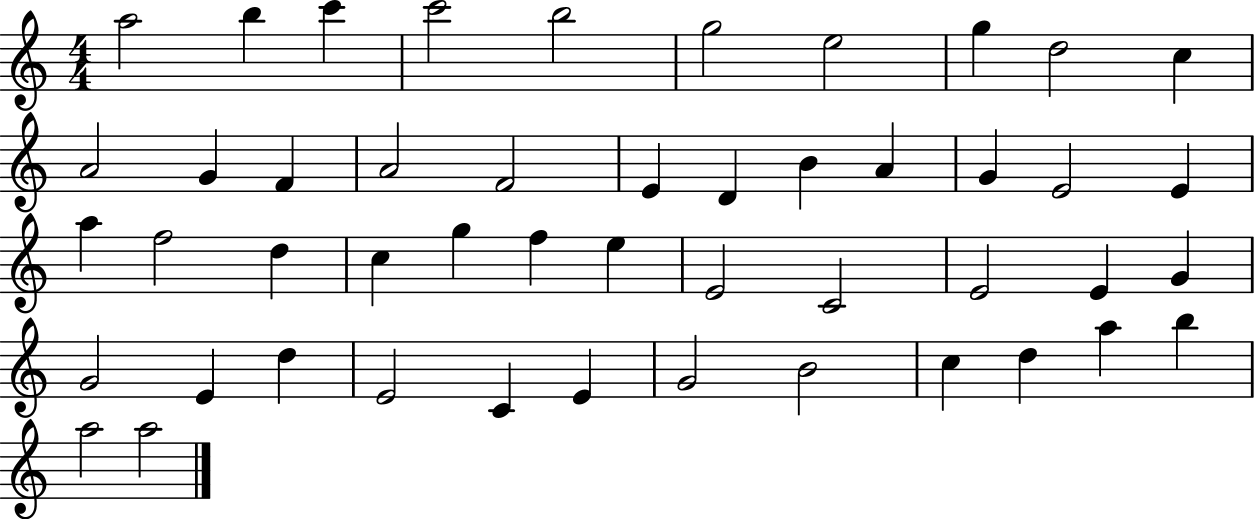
{
  \clef treble
  \numericTimeSignature
  \time 4/4
  \key c \major
  a''2 b''4 c'''4 | c'''2 b''2 | g''2 e''2 | g''4 d''2 c''4 | \break a'2 g'4 f'4 | a'2 f'2 | e'4 d'4 b'4 a'4 | g'4 e'2 e'4 | \break a''4 f''2 d''4 | c''4 g''4 f''4 e''4 | e'2 c'2 | e'2 e'4 g'4 | \break g'2 e'4 d''4 | e'2 c'4 e'4 | g'2 b'2 | c''4 d''4 a''4 b''4 | \break a''2 a''2 | \bar "|."
}